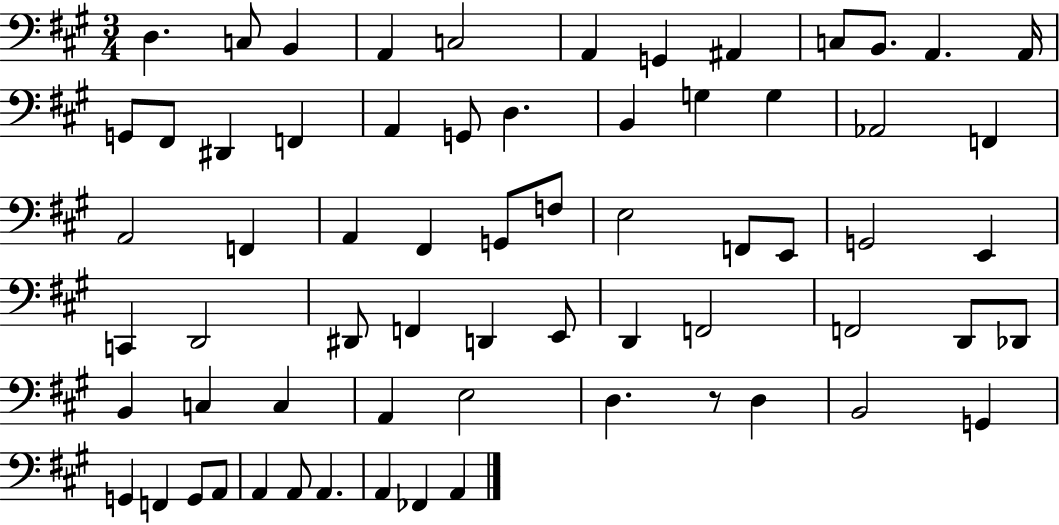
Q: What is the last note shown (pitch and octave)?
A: A2